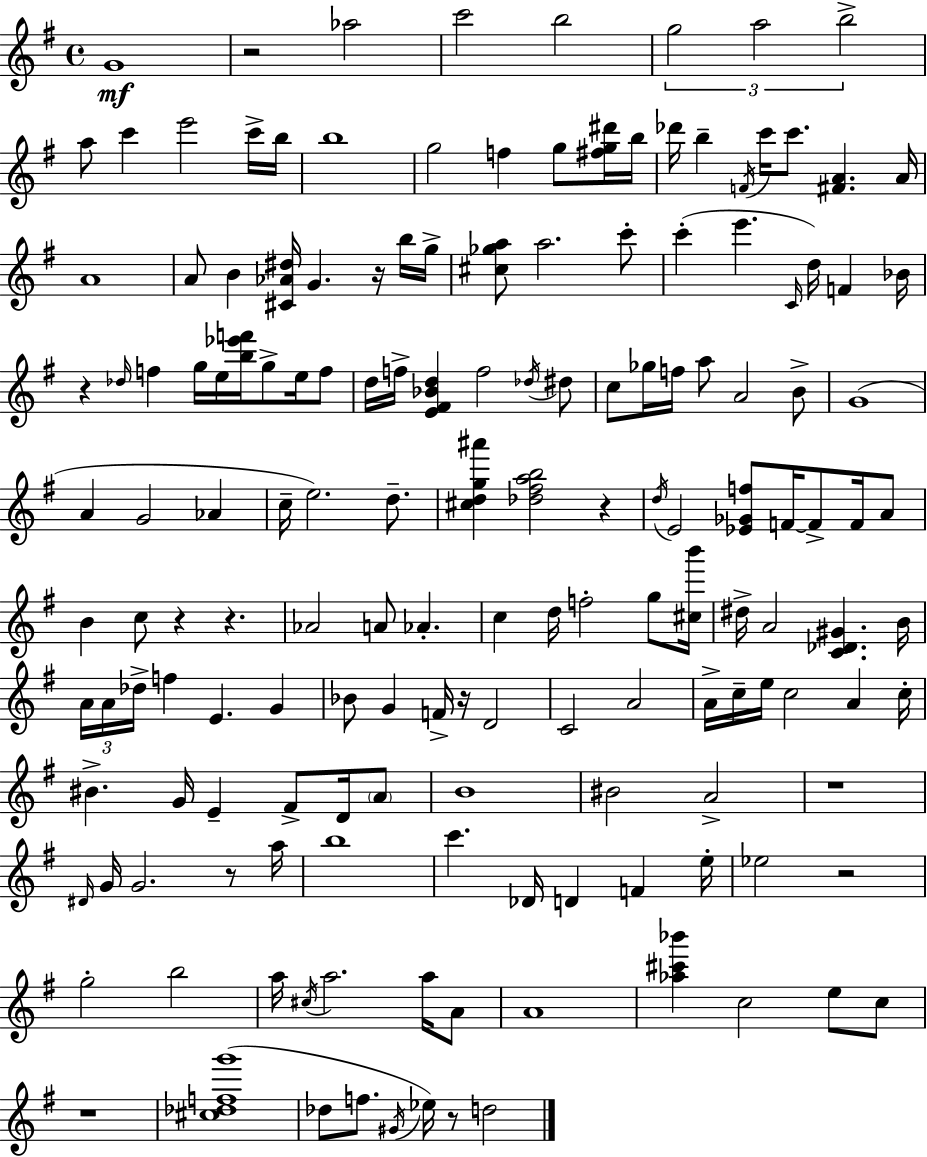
G4/w R/h Ab5/h C6/h B5/h 3(G5/h A5/h B5/h) A5/e C6/q E6/h C6/s B5/s B5/w G5/h F5/q G5/e [F#5,G5,D#6]/s B5/s Db6/s B5/q {F4/s} C6/s C6/e. [F#4,A4]/q. A4/s A4/w A4/e B4/q [C#4,Ab4,D#5]/s G4/q. R/s B5/s G5/s [C#5,Gb5,A5]/e A5/h. C6/e C6/q E6/q. {C4/s} D5/s F4/q Bb4/s R/q {Db5/s} F5/q G5/s E5/s [B5,Eb6,F6]/s G5/e E5/s F5/e D5/s F5/s [E4,F#4,Bb4,D5]/q F5/h {Db5/s} D#5/e C5/e Gb5/s F5/s A5/e A4/h B4/e G4/w A4/q G4/h Ab4/q C5/s E5/h. D5/e. [C#5,D5,G5,A#6]/q [Db5,F#5,A5,B5]/h R/q {D5/s} E4/h [Eb4,Gb4,F5]/e F4/s F4/e F4/s A4/e B4/q C5/e R/q R/q. Ab4/h A4/e Ab4/q. C5/q D5/s F5/h G5/e [C#5,B6]/s D#5/s A4/h [C4,Db4,G#4]/q. B4/s 3(A4/s A4/s Db5/s) F5/q E4/q. G4/q Bb4/e G4/q F4/s R/s D4/h C4/h A4/h A4/s C5/s E5/s C5/h A4/q C5/s B#4/q. G4/s E4/q F#4/e D4/s A4/e B4/w B#4/h A4/h R/w {D#4/s} G4/s G4/h. R/e A5/s B5/w C6/q. Db4/s D4/q F4/q E5/s Eb5/h R/h G5/h B5/h A5/s {C#5/s} A5/h. A5/s A4/e A4/w [Ab5,C#6,Bb6]/q C5/h E5/e C5/e R/w [C#5,Db5,F5,G6]/w Db5/e F5/e. {G#4/s} Eb5/s R/e D5/h